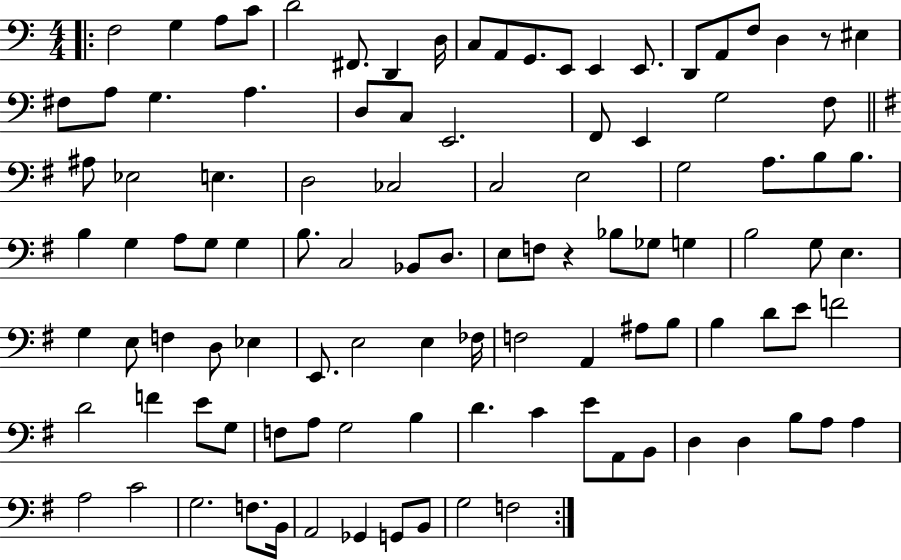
F3/h G3/q A3/e C4/e D4/h F#2/e. D2/q D3/s C3/e A2/e G2/e. E2/e E2/q E2/e. D2/e A2/e F3/e D3/q R/e E#3/q F#3/e A3/e G3/q. A3/q. D3/e C3/e E2/h. F2/e E2/q G3/h F3/e A#3/e Eb3/h E3/q. D3/h Cb3/h C3/h E3/h G3/h A3/e. B3/e B3/e. B3/q G3/q A3/e G3/e G3/q B3/e. C3/h Bb2/e D3/e. E3/e F3/e R/q Bb3/e Gb3/e G3/q B3/h G3/e E3/q. G3/q E3/e F3/q D3/e Eb3/q E2/e. E3/h E3/q Fb3/s F3/h A2/q A#3/e B3/e B3/q D4/e E4/e F4/h D4/h F4/q E4/e G3/e F3/e A3/e G3/h B3/q D4/q. C4/q E4/e A2/e B2/e D3/q D3/q B3/e A3/e A3/q A3/h C4/h G3/h. F3/e. B2/s A2/h Gb2/q G2/e B2/e G3/h F3/h